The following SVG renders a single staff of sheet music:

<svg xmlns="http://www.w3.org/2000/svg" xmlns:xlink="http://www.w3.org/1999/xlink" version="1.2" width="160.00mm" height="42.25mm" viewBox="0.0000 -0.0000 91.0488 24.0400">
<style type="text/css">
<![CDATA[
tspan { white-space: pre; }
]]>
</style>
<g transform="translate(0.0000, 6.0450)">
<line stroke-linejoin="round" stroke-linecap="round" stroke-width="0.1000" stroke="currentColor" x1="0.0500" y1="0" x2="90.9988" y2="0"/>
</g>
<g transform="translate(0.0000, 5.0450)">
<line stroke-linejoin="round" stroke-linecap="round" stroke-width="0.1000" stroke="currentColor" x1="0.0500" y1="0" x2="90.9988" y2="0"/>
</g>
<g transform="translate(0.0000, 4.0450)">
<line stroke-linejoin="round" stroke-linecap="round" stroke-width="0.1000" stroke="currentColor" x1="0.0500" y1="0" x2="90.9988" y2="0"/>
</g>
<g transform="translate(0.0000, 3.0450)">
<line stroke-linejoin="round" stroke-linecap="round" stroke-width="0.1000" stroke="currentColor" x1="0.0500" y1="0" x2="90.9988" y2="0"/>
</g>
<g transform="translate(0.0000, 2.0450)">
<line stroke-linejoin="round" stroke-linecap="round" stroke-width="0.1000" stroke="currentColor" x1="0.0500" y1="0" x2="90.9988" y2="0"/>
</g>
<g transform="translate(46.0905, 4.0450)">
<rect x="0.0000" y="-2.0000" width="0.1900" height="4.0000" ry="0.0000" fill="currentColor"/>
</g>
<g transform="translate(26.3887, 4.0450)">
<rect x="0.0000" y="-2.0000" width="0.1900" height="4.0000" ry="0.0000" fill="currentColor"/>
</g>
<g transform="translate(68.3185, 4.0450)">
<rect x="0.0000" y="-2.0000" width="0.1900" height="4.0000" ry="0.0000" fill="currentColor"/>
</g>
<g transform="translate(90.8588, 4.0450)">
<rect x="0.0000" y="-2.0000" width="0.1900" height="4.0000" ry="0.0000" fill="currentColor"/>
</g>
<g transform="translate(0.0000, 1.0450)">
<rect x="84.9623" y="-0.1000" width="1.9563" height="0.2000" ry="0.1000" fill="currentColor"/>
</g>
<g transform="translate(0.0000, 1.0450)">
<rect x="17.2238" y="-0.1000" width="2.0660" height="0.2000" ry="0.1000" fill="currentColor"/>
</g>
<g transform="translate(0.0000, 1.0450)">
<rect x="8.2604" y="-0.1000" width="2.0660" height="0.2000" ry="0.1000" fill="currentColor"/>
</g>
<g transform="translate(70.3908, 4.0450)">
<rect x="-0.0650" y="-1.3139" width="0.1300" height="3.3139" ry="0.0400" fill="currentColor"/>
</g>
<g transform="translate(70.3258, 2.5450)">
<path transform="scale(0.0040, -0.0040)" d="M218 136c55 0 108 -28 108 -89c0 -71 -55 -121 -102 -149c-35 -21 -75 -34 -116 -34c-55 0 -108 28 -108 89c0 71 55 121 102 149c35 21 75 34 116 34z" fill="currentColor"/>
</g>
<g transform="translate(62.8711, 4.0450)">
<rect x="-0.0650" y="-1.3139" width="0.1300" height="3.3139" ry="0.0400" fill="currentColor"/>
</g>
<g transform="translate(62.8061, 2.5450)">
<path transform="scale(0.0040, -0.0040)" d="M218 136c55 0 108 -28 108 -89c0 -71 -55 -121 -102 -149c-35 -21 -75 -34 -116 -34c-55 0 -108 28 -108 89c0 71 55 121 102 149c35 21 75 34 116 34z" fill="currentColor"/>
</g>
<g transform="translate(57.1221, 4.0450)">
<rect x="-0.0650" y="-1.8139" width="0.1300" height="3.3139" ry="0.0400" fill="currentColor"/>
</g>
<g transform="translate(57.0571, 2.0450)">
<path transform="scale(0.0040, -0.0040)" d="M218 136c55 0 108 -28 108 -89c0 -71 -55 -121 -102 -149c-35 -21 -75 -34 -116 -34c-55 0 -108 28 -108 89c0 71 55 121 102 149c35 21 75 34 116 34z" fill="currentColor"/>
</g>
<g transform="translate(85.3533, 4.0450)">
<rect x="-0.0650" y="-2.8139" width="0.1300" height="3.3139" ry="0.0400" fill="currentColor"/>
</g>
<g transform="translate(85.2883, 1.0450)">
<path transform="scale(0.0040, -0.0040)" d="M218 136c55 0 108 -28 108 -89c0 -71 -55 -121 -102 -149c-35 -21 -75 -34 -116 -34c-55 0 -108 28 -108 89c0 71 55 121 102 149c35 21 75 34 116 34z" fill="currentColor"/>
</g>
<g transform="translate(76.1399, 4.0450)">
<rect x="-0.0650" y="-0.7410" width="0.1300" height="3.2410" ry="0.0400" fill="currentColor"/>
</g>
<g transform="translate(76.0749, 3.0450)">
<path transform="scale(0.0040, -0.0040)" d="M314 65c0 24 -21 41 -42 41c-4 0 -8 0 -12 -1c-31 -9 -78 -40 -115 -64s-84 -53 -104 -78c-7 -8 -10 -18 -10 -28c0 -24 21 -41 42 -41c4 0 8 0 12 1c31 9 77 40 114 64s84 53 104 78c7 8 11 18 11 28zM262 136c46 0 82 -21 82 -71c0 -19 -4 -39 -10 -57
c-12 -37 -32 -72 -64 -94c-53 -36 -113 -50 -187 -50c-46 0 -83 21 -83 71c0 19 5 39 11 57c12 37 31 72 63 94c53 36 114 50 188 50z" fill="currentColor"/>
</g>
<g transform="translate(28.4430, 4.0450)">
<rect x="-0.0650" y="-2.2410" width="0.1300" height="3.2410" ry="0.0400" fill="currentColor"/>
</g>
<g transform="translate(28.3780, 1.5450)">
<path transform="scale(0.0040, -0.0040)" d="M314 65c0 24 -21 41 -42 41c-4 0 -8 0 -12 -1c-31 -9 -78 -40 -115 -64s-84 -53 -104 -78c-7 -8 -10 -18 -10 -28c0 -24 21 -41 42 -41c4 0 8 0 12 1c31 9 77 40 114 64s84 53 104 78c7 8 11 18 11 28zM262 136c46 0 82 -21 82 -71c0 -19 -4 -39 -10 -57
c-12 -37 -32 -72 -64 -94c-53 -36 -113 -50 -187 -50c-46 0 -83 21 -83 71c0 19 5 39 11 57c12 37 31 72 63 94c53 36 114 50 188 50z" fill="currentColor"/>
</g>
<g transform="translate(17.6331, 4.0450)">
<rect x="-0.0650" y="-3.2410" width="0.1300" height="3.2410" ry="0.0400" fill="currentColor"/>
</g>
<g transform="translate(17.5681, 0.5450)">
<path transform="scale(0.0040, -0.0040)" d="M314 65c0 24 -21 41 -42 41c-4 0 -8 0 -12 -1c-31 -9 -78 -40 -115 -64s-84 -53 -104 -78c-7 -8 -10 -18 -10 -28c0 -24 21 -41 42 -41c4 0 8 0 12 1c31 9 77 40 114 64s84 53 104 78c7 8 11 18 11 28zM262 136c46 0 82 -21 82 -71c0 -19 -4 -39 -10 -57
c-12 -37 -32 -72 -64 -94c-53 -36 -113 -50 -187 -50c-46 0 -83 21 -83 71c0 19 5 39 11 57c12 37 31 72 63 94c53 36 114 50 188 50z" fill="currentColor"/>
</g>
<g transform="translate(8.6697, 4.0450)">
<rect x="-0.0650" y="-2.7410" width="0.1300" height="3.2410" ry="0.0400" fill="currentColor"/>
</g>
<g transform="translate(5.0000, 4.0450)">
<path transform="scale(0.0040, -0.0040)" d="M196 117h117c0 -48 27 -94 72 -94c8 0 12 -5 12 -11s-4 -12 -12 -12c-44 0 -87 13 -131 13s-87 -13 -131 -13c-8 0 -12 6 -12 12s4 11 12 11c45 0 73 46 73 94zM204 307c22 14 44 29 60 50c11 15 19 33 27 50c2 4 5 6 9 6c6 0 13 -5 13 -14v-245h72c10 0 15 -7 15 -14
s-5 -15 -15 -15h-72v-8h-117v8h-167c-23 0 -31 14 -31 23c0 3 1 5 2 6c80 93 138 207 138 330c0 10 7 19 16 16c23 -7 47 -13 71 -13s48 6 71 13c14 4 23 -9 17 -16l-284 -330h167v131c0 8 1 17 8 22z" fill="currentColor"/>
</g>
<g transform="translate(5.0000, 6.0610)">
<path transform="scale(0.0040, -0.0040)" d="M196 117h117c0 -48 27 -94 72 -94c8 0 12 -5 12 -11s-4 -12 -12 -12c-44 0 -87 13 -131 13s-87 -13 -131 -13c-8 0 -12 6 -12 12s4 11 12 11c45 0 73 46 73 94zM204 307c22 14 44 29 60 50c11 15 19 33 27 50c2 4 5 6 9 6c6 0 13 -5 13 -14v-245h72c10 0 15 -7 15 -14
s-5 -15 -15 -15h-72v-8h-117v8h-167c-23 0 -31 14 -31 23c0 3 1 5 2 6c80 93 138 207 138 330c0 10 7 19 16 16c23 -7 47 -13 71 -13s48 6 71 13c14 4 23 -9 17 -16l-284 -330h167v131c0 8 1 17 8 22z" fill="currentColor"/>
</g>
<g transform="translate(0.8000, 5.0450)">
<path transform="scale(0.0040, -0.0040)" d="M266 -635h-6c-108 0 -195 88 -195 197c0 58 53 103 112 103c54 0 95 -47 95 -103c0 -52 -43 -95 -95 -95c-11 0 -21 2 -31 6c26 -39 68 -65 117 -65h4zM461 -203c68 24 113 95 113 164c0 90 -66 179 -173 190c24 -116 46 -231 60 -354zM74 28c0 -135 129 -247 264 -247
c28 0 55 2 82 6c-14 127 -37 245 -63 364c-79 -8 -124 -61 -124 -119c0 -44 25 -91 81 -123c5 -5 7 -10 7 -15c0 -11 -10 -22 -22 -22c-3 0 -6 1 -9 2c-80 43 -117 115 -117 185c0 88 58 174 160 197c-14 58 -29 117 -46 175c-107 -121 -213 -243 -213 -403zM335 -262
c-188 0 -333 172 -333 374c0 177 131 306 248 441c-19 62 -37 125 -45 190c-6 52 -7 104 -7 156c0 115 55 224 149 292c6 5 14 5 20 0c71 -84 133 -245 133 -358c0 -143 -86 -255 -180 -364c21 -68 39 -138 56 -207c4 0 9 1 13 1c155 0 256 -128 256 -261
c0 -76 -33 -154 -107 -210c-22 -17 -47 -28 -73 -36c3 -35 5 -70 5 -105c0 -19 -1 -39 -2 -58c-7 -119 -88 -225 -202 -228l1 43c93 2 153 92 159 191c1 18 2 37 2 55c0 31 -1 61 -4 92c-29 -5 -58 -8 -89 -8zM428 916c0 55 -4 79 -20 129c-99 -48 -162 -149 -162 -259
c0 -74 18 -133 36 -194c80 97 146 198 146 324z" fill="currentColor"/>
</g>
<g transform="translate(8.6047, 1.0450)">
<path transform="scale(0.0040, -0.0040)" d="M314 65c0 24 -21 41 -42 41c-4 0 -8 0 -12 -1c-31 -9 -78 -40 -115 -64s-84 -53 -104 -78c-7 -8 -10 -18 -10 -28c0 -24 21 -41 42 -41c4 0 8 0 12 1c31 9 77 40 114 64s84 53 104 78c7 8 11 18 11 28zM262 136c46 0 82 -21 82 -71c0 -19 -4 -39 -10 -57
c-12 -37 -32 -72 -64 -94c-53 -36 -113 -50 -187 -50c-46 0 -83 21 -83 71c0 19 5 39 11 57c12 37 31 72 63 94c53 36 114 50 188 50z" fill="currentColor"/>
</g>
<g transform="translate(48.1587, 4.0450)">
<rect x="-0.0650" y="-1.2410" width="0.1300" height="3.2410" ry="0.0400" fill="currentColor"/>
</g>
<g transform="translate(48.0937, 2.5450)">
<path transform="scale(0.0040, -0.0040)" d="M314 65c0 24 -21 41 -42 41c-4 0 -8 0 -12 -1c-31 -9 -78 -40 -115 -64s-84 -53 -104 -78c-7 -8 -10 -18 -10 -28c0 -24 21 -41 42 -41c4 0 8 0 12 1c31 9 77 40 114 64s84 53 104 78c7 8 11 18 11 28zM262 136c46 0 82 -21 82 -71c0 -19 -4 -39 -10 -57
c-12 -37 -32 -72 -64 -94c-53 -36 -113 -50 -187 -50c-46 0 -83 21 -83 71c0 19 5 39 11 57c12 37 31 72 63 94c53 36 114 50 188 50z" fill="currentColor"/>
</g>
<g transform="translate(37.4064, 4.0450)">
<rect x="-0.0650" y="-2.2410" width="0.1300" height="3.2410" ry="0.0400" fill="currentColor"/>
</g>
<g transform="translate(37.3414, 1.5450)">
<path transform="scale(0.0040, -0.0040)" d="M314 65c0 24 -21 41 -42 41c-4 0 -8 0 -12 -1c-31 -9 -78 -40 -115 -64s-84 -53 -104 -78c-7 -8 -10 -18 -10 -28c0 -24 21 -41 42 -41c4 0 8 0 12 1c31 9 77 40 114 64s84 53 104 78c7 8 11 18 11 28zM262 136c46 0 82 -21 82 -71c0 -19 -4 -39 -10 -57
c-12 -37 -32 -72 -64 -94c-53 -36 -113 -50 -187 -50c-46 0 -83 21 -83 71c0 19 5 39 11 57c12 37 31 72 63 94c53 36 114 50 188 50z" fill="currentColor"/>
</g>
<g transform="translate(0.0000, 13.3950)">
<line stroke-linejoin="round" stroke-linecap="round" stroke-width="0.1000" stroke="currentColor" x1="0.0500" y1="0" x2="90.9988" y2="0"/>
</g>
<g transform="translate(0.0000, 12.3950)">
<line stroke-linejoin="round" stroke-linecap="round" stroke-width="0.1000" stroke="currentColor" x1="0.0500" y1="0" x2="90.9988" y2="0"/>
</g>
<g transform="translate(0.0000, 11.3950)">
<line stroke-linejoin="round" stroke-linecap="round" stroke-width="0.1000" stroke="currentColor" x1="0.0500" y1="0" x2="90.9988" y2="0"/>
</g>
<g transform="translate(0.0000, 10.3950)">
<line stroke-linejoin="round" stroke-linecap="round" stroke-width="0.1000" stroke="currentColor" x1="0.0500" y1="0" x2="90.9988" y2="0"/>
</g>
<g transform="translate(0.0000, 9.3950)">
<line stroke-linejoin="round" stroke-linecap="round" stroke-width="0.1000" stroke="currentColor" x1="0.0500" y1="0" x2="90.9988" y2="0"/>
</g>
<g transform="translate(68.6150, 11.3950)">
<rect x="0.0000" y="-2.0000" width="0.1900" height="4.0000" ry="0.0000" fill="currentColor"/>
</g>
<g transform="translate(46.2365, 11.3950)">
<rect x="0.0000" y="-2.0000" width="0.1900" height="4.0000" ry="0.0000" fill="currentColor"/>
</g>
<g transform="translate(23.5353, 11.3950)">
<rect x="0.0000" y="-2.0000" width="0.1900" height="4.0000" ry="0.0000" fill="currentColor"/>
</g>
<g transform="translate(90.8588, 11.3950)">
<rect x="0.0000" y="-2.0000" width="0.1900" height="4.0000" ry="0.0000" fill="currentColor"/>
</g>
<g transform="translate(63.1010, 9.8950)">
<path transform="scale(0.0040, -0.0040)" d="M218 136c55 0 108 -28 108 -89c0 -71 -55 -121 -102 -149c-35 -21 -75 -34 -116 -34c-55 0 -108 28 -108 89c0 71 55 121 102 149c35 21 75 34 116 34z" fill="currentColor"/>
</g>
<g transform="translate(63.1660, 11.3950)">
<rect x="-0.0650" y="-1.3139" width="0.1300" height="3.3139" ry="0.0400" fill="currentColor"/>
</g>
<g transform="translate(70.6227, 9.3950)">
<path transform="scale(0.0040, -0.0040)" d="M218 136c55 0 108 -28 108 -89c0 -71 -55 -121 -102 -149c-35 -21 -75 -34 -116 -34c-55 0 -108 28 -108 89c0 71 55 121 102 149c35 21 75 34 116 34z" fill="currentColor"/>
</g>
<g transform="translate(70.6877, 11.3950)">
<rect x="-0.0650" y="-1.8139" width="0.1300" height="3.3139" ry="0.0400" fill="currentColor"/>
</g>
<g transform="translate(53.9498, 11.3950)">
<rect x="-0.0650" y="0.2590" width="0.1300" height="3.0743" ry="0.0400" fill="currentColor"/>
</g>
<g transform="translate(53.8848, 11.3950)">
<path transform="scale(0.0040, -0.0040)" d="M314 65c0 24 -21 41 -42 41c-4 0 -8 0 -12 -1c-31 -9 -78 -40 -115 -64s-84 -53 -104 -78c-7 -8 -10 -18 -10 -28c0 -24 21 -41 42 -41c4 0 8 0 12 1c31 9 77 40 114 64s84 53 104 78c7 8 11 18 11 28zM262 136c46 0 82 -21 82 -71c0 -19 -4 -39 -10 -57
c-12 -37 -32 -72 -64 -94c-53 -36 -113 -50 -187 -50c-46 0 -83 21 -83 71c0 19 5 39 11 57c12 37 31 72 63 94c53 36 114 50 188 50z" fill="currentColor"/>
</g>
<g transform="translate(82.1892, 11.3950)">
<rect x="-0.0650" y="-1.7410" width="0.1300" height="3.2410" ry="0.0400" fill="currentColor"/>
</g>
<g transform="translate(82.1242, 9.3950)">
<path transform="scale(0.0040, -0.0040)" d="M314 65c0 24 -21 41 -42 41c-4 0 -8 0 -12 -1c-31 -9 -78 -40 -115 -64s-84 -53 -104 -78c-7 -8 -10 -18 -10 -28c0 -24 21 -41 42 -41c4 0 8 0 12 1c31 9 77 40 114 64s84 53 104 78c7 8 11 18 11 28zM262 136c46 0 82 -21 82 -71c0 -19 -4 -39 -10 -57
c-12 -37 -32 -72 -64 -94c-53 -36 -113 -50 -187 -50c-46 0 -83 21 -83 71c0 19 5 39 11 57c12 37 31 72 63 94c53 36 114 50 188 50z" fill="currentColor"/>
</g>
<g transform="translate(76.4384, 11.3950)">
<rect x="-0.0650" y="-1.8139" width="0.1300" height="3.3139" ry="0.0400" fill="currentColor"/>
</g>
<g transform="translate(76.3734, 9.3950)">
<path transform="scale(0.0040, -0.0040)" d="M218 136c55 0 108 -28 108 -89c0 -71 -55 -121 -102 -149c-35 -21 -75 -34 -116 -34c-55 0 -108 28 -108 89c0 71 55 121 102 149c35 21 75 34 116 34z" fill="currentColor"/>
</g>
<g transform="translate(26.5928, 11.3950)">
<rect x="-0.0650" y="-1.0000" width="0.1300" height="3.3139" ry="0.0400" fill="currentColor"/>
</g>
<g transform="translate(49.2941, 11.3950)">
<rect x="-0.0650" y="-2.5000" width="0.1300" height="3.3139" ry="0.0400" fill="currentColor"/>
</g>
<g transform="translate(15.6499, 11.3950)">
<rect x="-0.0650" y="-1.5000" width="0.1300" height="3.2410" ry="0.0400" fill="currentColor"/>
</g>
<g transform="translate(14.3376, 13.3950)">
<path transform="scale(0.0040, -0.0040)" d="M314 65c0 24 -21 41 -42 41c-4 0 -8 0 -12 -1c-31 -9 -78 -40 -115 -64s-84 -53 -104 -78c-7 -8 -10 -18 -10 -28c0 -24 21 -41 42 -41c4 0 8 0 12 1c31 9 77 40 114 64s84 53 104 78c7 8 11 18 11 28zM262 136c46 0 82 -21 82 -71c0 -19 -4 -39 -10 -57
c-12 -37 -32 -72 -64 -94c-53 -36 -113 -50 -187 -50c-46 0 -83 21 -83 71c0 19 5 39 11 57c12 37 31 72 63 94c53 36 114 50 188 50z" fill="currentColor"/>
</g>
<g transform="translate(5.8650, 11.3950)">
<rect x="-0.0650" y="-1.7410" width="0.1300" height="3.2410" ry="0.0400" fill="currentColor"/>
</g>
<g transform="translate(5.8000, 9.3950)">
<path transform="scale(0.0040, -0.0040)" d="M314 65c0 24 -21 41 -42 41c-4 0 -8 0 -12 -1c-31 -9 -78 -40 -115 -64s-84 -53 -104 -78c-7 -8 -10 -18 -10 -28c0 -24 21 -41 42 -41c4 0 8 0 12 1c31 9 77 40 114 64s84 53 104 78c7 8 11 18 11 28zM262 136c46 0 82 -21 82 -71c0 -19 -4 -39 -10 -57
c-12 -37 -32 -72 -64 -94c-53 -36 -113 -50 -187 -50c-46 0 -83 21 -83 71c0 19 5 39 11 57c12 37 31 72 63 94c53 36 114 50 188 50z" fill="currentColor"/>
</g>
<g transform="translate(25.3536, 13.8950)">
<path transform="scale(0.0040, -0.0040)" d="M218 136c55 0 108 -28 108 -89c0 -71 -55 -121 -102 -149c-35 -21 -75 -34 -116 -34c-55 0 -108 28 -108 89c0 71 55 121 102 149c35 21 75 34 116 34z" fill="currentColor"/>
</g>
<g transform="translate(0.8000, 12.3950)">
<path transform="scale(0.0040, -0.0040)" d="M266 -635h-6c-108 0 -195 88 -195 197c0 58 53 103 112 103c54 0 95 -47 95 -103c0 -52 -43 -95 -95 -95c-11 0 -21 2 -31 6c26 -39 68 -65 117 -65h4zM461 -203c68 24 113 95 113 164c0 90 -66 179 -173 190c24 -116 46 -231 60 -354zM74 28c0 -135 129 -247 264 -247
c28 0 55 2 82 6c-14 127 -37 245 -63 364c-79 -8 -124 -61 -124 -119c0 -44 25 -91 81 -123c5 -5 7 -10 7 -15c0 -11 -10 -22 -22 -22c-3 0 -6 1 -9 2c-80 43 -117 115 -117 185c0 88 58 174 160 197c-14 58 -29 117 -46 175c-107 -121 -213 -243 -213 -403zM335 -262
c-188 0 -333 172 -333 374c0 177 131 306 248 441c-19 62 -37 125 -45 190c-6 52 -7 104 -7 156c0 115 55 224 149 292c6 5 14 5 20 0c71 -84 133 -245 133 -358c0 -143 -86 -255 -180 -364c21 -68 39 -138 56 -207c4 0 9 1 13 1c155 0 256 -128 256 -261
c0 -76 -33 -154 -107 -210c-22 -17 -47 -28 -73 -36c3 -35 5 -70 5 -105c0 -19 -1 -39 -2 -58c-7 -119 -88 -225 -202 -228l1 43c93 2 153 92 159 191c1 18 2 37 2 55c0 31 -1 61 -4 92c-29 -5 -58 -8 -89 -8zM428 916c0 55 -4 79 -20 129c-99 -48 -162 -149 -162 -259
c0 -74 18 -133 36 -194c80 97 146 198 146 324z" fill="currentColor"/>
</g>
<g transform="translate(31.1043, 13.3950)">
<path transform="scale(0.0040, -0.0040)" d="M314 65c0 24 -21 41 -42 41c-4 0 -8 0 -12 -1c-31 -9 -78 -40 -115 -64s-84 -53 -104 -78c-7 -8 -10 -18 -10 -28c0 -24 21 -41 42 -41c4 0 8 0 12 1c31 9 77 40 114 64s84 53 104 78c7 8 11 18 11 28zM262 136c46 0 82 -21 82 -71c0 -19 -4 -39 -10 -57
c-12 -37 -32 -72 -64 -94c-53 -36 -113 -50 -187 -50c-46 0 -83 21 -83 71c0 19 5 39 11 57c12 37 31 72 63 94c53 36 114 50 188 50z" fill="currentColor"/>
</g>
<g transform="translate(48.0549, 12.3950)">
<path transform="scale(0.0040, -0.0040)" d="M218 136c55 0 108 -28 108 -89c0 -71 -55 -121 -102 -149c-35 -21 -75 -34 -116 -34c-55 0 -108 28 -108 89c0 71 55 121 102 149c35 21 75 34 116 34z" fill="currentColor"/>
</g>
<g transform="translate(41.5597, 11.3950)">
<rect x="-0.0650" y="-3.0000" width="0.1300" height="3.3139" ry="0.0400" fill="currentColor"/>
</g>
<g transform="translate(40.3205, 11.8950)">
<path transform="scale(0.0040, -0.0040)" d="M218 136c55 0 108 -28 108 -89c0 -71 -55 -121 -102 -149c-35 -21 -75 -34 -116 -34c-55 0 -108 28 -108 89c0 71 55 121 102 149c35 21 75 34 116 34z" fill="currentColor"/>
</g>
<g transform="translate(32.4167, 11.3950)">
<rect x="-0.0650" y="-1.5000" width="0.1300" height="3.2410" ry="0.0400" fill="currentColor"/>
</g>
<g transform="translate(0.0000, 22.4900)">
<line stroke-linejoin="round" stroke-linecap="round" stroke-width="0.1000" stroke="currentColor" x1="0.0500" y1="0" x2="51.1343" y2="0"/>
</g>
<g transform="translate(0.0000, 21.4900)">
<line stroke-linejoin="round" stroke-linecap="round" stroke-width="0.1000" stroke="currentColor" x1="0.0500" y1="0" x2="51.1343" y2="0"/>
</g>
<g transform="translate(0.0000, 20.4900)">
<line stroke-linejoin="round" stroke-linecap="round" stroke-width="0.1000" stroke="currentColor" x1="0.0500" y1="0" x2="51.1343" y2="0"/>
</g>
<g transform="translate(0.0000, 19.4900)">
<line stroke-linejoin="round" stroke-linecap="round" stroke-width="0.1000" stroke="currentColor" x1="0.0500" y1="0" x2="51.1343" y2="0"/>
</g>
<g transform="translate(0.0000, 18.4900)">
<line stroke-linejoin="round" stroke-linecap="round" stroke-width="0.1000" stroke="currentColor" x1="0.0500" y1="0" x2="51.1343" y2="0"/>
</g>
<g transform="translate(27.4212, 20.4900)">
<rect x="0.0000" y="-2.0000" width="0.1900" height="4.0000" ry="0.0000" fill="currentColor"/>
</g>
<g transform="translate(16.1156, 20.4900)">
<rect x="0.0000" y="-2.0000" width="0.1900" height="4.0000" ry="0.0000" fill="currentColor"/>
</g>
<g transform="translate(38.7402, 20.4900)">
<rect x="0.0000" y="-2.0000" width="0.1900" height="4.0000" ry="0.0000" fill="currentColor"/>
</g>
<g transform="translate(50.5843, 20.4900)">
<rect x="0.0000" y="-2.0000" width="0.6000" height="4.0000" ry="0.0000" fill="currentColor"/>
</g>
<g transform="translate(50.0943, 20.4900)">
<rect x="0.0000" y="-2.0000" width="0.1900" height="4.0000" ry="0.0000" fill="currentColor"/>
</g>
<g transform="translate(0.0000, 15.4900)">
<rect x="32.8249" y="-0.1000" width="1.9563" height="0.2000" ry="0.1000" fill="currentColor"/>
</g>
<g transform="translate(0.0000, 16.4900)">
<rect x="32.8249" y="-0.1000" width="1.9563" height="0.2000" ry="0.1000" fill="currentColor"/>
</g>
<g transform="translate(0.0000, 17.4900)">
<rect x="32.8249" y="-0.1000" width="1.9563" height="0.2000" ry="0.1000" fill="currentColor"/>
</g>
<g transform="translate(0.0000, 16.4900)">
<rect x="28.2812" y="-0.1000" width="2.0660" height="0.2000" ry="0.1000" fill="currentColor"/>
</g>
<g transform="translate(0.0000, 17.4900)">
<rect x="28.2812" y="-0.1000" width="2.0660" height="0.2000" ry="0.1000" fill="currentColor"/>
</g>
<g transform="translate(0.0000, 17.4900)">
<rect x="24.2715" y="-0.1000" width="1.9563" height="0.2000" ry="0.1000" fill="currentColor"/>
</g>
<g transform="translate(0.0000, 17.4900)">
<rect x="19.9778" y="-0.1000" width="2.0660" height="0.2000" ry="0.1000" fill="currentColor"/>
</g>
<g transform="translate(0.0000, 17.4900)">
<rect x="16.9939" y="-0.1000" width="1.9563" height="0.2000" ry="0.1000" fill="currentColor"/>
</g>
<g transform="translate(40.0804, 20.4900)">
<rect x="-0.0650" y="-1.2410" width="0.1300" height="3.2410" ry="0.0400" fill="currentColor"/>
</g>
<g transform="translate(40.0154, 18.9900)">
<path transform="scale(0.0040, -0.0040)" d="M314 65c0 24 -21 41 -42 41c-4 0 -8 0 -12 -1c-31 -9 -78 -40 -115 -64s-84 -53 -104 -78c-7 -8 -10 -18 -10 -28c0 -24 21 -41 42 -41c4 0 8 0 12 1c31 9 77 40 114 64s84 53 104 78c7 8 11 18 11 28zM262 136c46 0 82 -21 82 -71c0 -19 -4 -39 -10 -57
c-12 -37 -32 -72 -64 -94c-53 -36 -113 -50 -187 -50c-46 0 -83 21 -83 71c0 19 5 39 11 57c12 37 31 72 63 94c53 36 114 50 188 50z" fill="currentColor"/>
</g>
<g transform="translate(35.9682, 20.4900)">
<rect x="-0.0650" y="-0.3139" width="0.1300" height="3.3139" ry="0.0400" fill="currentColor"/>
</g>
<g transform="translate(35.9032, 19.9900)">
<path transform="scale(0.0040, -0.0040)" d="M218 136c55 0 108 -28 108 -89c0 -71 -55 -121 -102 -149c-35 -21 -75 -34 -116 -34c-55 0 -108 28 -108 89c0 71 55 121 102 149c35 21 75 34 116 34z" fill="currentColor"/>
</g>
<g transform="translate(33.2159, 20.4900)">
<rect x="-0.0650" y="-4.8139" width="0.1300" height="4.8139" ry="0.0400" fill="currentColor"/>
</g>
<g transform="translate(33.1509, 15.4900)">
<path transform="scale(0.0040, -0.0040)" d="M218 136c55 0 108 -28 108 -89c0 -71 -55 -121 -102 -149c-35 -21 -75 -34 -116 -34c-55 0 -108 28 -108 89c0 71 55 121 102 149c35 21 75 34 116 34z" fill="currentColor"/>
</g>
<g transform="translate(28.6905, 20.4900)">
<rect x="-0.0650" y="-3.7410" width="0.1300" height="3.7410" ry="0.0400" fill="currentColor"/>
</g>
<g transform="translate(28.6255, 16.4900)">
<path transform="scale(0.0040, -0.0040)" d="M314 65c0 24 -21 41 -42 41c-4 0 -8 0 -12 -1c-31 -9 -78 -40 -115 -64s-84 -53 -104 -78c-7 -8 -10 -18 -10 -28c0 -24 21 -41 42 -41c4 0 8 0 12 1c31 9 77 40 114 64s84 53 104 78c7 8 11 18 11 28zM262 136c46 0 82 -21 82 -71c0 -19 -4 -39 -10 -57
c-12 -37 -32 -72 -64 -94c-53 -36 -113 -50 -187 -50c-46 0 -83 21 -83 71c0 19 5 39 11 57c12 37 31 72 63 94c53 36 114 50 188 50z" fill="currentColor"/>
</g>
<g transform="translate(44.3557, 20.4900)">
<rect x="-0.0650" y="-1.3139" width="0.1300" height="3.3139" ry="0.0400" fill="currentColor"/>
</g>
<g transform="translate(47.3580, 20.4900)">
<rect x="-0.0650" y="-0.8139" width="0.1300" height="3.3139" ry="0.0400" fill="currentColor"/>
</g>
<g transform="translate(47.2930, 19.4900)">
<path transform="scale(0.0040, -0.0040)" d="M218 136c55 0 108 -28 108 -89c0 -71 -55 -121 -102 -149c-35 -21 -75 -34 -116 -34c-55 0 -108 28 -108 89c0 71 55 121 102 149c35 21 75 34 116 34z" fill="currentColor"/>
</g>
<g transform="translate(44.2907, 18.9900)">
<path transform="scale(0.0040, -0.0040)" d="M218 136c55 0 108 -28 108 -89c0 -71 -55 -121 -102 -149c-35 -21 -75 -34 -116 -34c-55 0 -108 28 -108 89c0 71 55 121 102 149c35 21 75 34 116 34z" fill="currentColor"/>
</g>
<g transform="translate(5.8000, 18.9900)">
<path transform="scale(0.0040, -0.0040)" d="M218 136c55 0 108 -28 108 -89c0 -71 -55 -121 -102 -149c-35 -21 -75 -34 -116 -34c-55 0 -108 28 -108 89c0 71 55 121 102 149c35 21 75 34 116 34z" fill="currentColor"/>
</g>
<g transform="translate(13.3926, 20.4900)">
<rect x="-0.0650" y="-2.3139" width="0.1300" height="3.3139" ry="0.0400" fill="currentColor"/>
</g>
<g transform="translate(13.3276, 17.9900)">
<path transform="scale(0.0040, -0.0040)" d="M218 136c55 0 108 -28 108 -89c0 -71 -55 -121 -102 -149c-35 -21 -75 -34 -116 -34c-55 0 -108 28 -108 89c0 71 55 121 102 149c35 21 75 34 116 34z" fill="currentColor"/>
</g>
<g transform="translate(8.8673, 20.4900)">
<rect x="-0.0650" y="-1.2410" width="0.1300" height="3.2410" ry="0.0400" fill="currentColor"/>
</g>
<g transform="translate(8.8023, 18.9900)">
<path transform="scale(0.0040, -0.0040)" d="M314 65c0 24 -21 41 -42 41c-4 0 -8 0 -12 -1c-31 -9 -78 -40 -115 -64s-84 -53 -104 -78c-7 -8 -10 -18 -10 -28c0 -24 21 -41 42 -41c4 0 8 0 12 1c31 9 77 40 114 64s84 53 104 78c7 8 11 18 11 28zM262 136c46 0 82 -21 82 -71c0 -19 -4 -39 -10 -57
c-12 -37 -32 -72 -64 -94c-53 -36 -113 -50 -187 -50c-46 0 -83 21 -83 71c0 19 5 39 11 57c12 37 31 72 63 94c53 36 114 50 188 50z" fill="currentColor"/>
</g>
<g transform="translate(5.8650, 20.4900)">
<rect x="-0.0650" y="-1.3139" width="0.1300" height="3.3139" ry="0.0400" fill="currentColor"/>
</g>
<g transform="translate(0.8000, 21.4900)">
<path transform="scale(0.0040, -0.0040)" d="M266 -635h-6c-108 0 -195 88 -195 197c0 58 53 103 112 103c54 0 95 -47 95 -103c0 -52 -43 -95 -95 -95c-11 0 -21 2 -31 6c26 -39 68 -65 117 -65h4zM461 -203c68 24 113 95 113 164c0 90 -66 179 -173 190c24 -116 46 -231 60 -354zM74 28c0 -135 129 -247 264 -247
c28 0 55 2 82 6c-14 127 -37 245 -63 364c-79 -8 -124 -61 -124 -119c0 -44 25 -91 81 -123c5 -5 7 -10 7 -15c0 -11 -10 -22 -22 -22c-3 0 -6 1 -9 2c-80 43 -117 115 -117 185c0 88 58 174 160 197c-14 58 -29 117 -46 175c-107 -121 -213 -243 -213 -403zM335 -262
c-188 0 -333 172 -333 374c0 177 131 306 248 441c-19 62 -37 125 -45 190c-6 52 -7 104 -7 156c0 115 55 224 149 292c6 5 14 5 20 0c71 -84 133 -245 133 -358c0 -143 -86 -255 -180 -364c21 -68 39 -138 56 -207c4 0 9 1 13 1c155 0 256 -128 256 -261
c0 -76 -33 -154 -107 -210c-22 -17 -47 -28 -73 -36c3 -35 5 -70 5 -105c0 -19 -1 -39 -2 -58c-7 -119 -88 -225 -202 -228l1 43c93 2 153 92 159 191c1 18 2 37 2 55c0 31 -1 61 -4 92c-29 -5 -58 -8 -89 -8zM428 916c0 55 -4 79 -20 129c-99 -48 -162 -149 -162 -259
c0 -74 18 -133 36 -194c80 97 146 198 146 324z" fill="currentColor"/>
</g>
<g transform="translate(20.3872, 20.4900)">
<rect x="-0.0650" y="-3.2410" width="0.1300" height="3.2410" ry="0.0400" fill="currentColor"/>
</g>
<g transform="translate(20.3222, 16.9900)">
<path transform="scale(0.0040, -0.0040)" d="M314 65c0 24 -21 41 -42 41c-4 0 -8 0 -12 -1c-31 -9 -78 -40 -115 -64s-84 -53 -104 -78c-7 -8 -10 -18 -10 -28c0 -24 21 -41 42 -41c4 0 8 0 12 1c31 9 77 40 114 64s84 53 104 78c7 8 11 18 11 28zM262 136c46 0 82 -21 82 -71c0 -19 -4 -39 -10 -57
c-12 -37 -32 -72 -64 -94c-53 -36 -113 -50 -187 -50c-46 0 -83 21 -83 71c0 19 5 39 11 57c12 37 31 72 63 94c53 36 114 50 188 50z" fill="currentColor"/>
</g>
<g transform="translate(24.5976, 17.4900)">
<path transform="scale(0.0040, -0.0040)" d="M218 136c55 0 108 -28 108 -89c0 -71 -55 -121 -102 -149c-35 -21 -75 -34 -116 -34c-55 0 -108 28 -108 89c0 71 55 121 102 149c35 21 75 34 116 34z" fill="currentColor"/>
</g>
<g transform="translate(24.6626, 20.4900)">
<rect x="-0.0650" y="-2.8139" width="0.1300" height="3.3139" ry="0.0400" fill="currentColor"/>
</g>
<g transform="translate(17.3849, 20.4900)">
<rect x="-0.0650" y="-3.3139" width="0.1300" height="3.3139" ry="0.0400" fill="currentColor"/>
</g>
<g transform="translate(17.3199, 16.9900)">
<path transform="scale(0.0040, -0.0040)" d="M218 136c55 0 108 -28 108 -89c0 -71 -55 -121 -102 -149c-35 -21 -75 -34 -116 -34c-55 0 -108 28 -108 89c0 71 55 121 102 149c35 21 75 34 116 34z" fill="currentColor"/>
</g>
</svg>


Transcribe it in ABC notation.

X:1
T:
M:4/4
L:1/8
K:C
a4 b4 | g4 g4 | e4 f2 e2 | e2 d4 a2 |
f4 E4 | D2 E4 A2 | G2 B4 e2 | f2 f2 f4 |
e2 e4 g2 | b2 b4 a2 | c'4 e'2 c2 | e4 e2 d2 |]